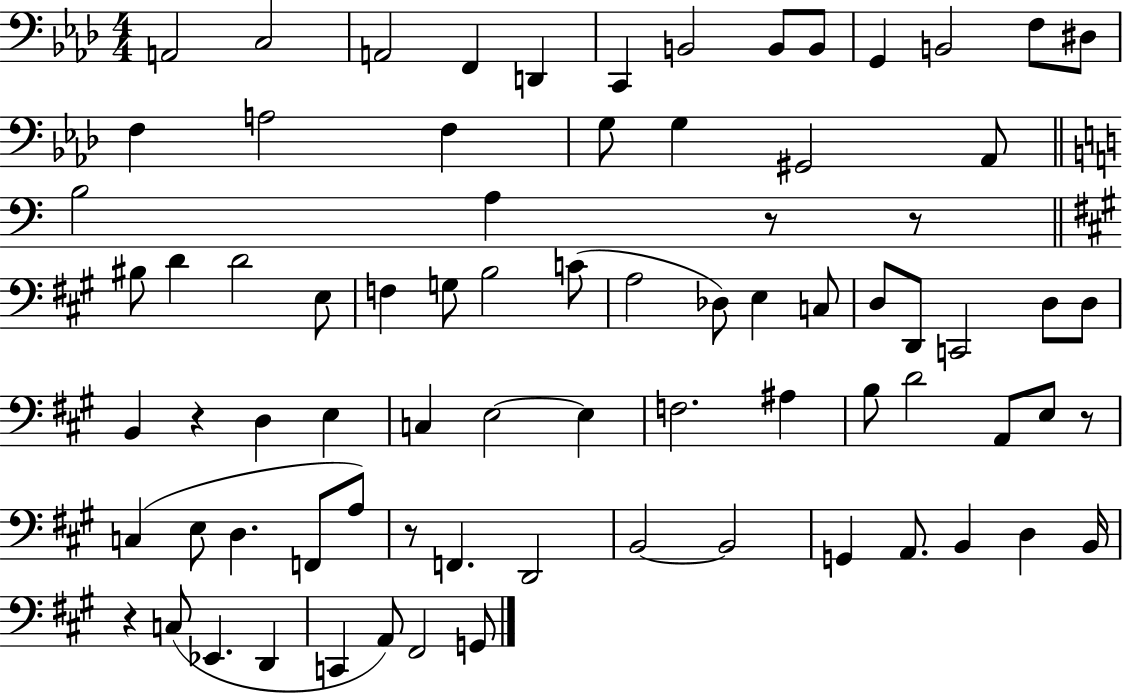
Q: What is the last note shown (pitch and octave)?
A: G2